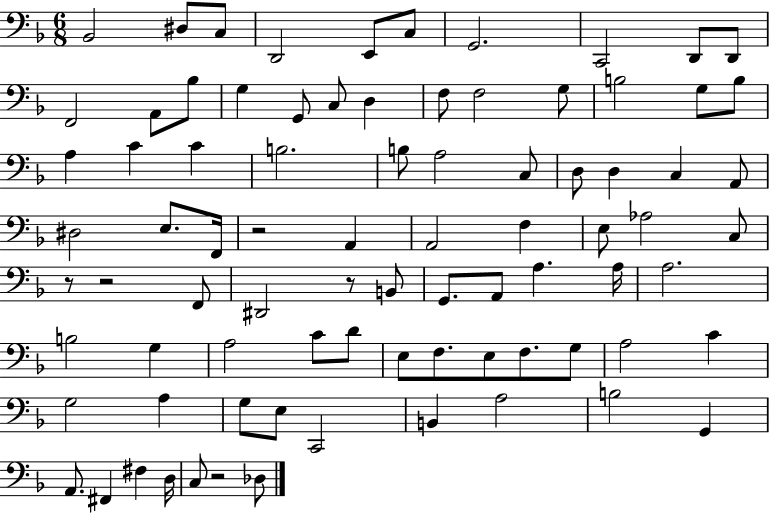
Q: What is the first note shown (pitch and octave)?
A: Bb2